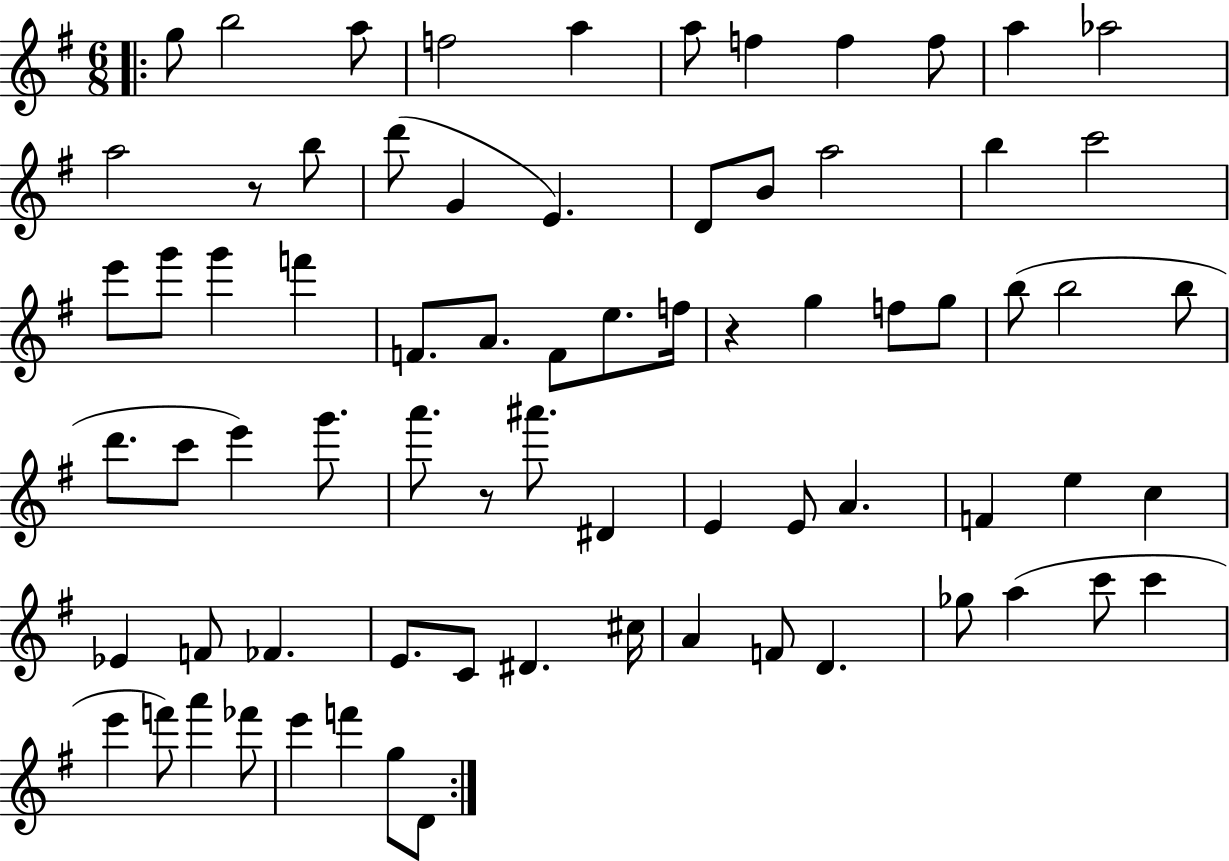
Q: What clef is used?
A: treble